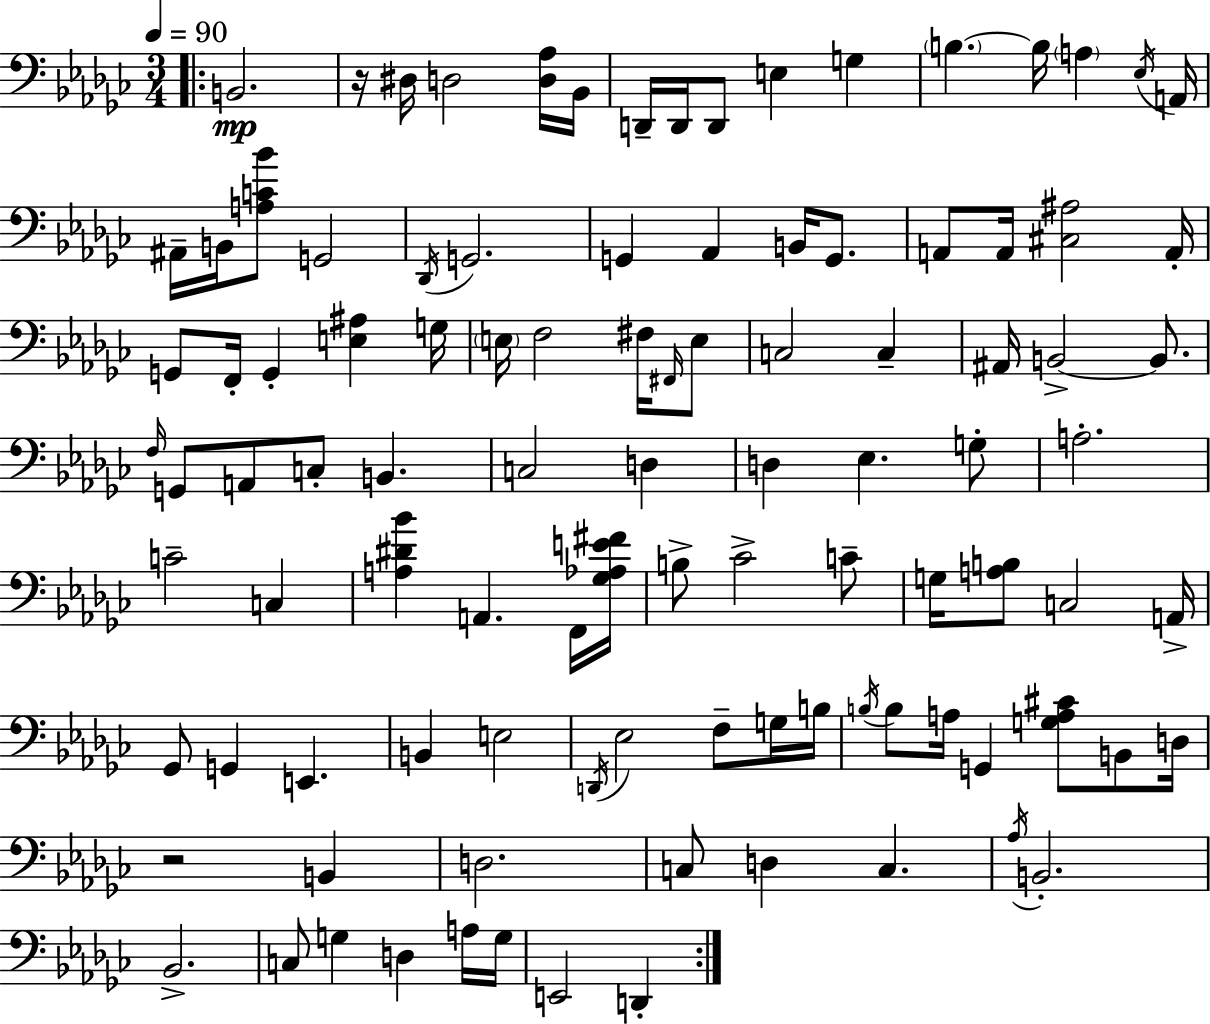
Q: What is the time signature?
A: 3/4